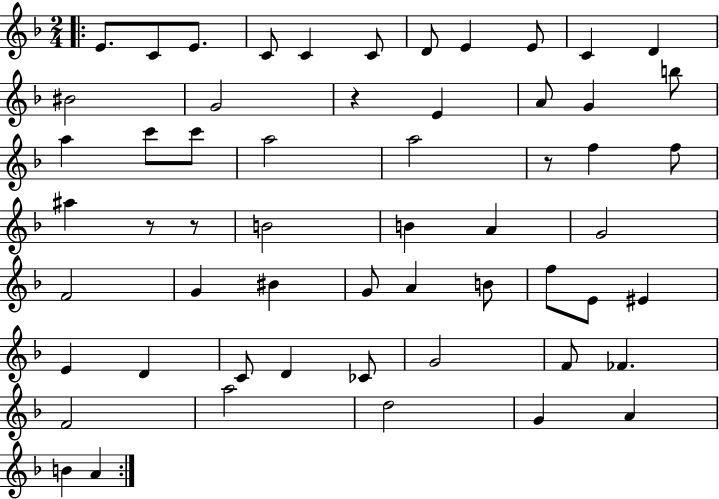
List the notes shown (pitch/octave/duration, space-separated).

E4/e. C4/e E4/e. C4/e C4/q C4/e D4/e E4/q E4/e C4/q D4/q B#4/h G4/h R/q E4/q A4/e G4/q B5/e A5/q C6/e C6/e A5/h A5/h R/e F5/q F5/e A#5/q R/e R/e B4/h B4/q A4/q G4/h F4/h G4/q B#4/q G4/e A4/q B4/e F5/e E4/e E#4/q E4/q D4/q C4/e D4/q Cb4/e G4/h F4/e Fb4/q. F4/h A5/h D5/h G4/q A4/q B4/q A4/q